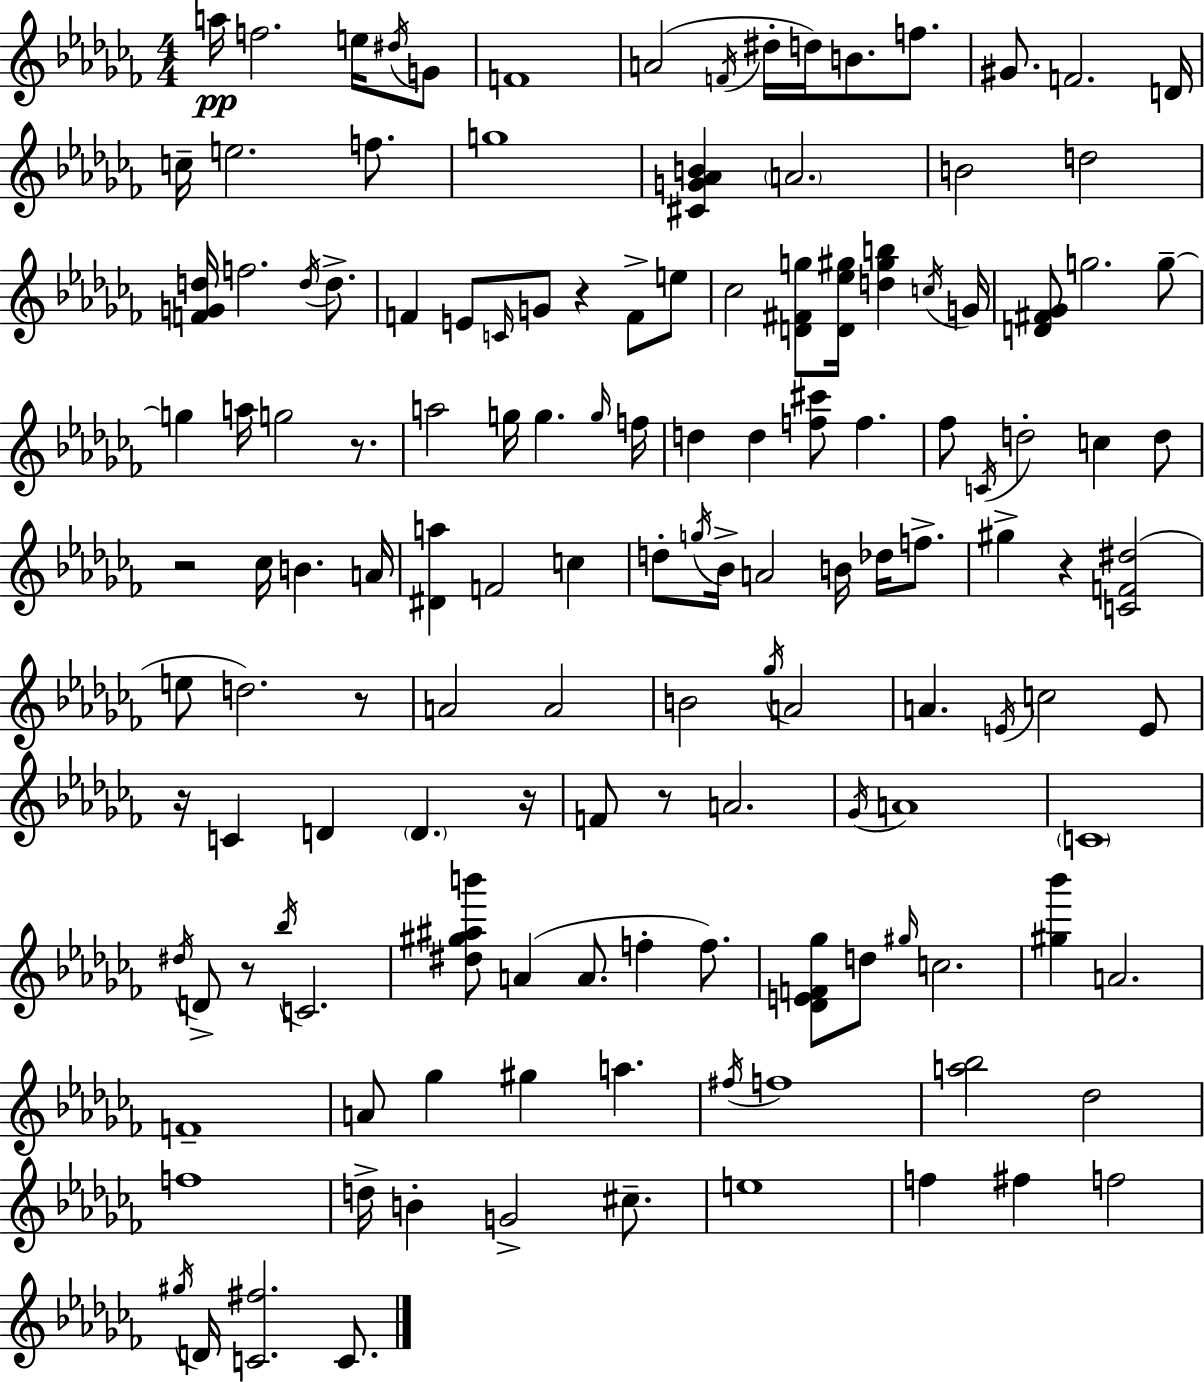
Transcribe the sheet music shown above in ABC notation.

X:1
T:
M:4/4
L:1/8
K:Abm
!pp!=a/2 =f6 =e/2 {/^d/2} =G | =F8 | (=A4 {/=F/2} .^d/2 =d/2) =B3/2 =f3/2 | ^G3/2 =F6 =D/2 |
!tenuto!=c/2 =e6 =f3/2 | =g8 | [^C=GA=B]2 =A6 | =B4 =d4 |
[=F=G=d]/2 =f6 {/=d/2} !accent!=d3/2 | =F2 =E {=C/2} =G z2 !accent!=F =e | c4 [=D^F=g] [=De^g]/2 [=d^g=b]2 {/=c/2} =G/2 | [=D^FG] =g6 !tenuto!=g- |
=g2 =a/2 =g4 z3/2 | =a4 =g/2 =g3 {=g/2} =f/2 | =d2 =d2 [=f^c'] =f3 | f {/=C/2} .=d4 =c2 =d |
z4 c/2 =B3 =A/2 | [^D=a]2 =F4 =c2 | .=d {/=g/2} !accent!B/2 =A4 =B/2 _d/2 !accent!=f3/2 | !accent!^g2 z2 ([=C=F^d]4 |
=e =d6) z | =A4 =A4 | =B4 {/g/2} =A4 | =A3 {/=E/2} =c4 =E |
z/2 =C2 =D2 =D3 z/2 | =F z =A6 | {/G/2} =A8 | =C8 |
{/^d/2} !accent!=D z {/b/2} =C6 | [^d^g^a=b'] (=A2 =A3/2 .=f2 =f3/2) | [D=E=Fg] =d {^g/2} =c6 | [^gb']2 =A6 |
!tenuto!=F8 | =A g2 ^g2 =a3 | {/^f/2} =f8 | [=ab]4 d4 |
=f8 | !accent!=d/2 .=B2 !accent!=G4 !tenuto!^c3/2 | =e8 | =f2 ^f2 =f4 |
{/^g/2} =D/2 [=C^f]6 =C3/2 |]